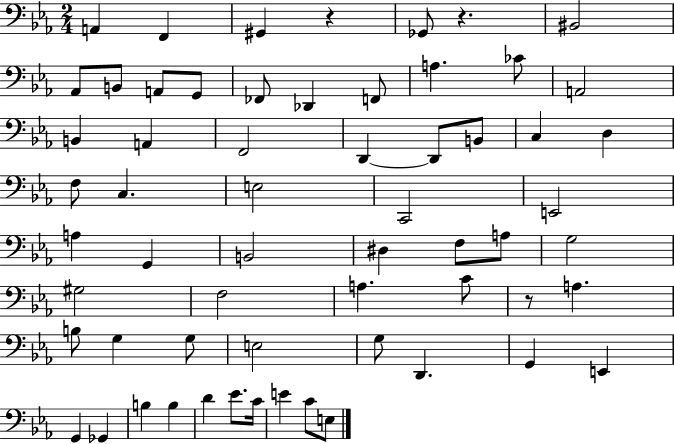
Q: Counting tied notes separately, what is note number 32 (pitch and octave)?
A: D#3